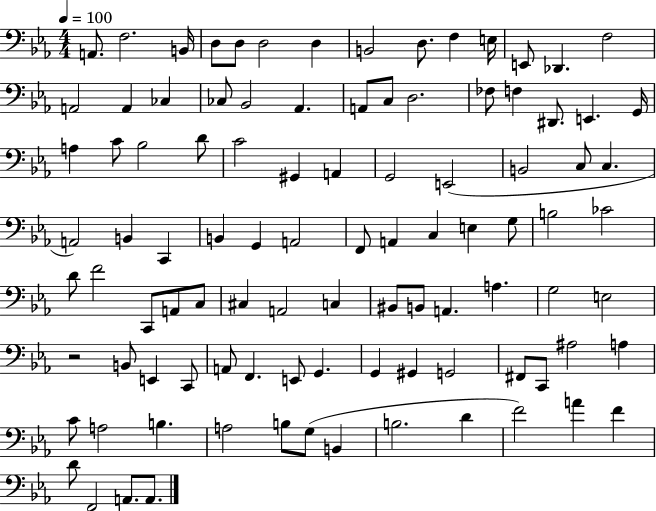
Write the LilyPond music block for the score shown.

{
  \clef bass
  \numericTimeSignature
  \time 4/4
  \key ees \major
  \tempo 4 = 100
  a,8. f2. b,16 | d8 d8 d2 d4 | b,2 d8. f4 e16 | e,8 des,4. f2 | \break a,2 a,4 ces4 | ces8 bes,2 aes,4. | a,8 c8 d2. | fes8 f4 dis,8. e,4. g,16 | \break a4 c'8 bes2 d'8 | c'2 gis,4 a,4 | g,2 e,2( | b,2 c8 c4. | \break a,2) b,4 c,4 | b,4 g,4 a,2 | f,8 a,4 c4 e4 g8 | b2 ces'2 | \break d'8 f'2 c,8 a,8 c8 | cis4 a,2 c4 | bis,8 b,8 a,4. a4. | g2 e2 | \break r2 b,8 e,4 c,8 | a,8 f,4. e,8 g,4. | g,4 gis,4 g,2 | fis,8 c,8 ais2 a4 | \break c'8 a2 b4. | a2 b8 g8( b,4 | b2. d'4 | f'2) a'4 f'4 | \break d'8 f,2 a,8. a,8. | \bar "|."
}